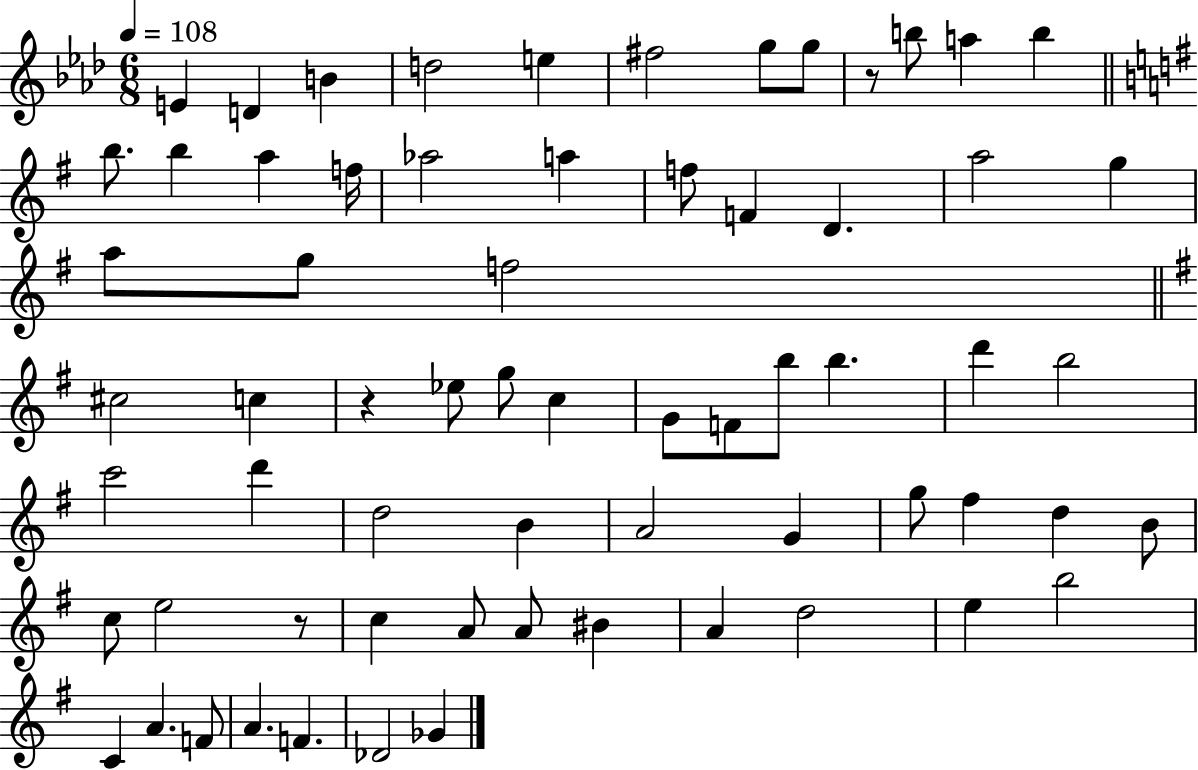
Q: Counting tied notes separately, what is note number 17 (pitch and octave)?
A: A5